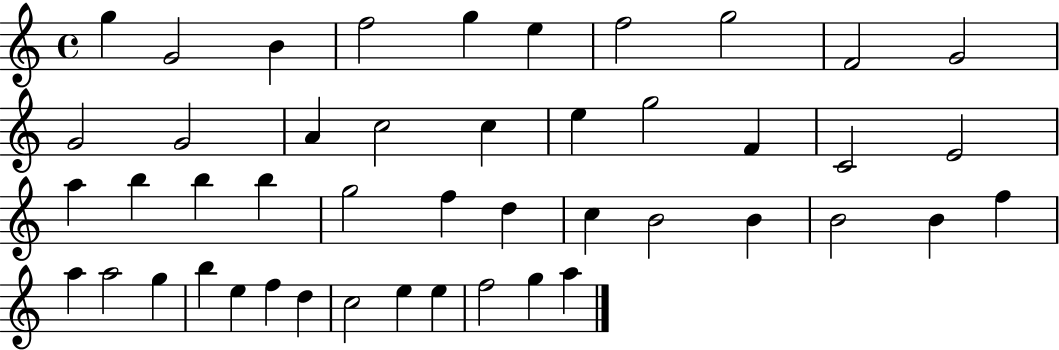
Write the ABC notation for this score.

X:1
T:
M:C
L:1/8
K:C
g2 G4 B2 | f4 g2 e2 | f4 g4 | F4 G4 |
G4 G4 | A2 c4 c2 | e2 g4 F2 | C4 E4 |
a2 b2 b2 b2 | g4 f2 d2 | c2 B4 B2 | B4 B2 f2 |
a2 a4 g2 | b2 e2 f2 d2 | c4 e2 e2 | f4 g2 a2 |]